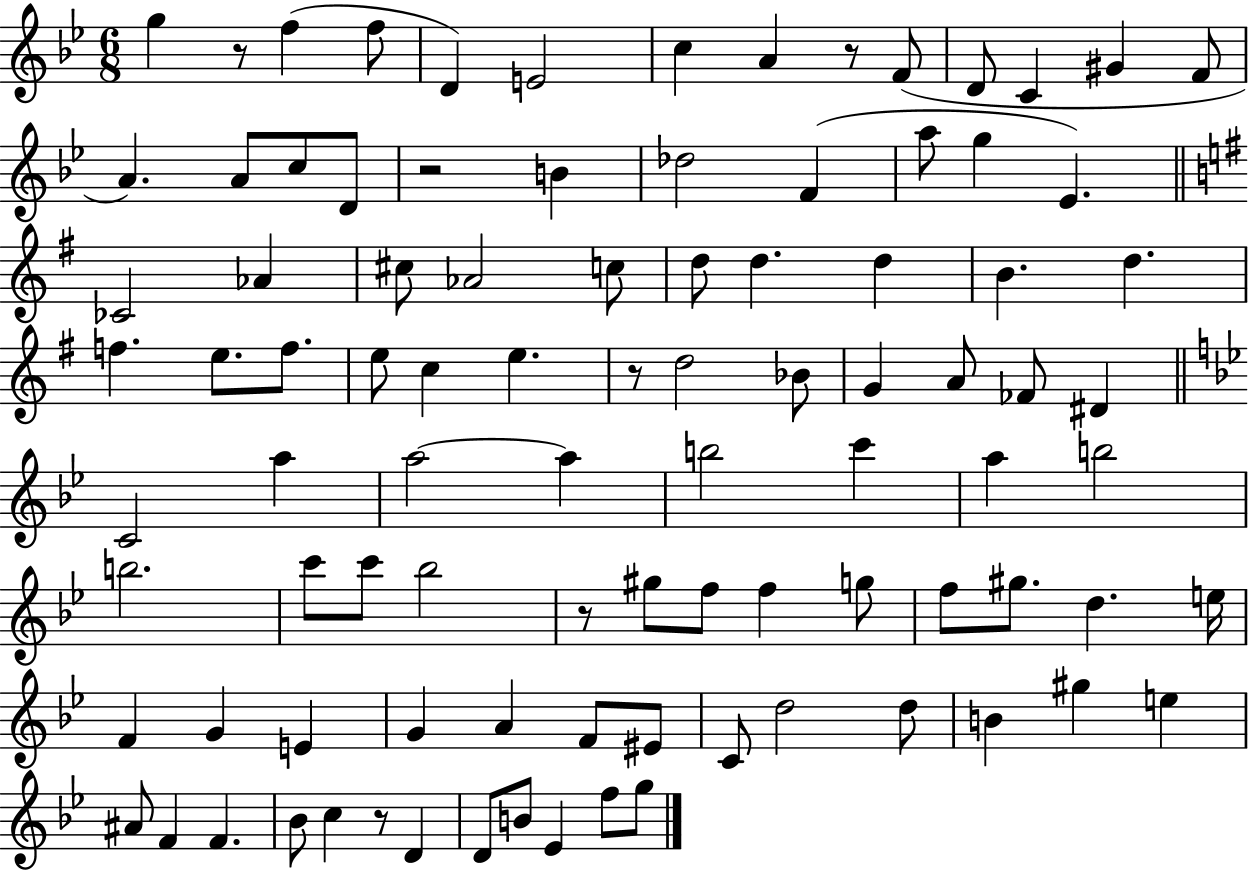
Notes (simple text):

G5/q R/e F5/q F5/e D4/q E4/h C5/q A4/q R/e F4/e D4/e C4/q G#4/q F4/e A4/q. A4/e C5/e D4/e R/h B4/q Db5/h F4/q A5/e G5/q Eb4/q. Cb4/h Ab4/q C#5/e Ab4/h C5/e D5/e D5/q. D5/q B4/q. D5/q. F5/q. E5/e. F5/e. E5/e C5/q E5/q. R/e D5/h Bb4/e G4/q A4/e Fb4/e D#4/q C4/h A5/q A5/h A5/q B5/h C6/q A5/q B5/h B5/h. C6/e C6/e Bb5/h R/e G#5/e F5/e F5/q G5/e F5/e G#5/e. D5/q. E5/s F4/q G4/q E4/q G4/q A4/q F4/e E#4/e C4/e D5/h D5/e B4/q G#5/q E5/q A#4/e F4/q F4/q. Bb4/e C5/q R/e D4/q D4/e B4/e Eb4/q F5/e G5/e